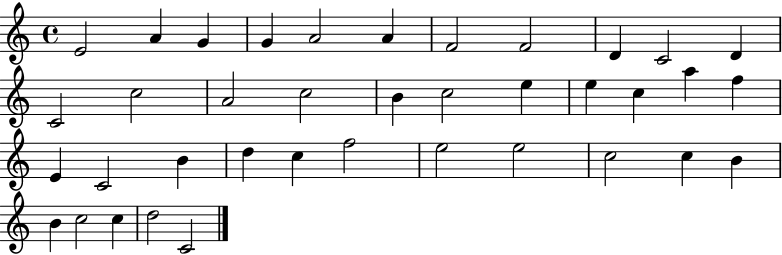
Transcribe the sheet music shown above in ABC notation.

X:1
T:
M:C
L:1/8
K:C
E4 A2 G2 | G2 A4 A2 | F4 F4 | D2 C4 D2 |
C4 c4 | A4 c4 | B2 c4 e2 | e2 c2 a2 f2 |
E2 C4 B2 | d2 c2 f4 | e4 e4 | c4 c2 B2 |
B2 c4 c2 | d4 C4 |]